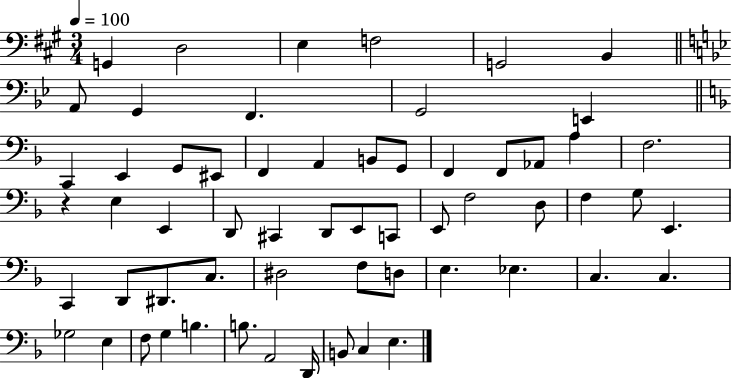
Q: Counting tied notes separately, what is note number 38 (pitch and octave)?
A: C2